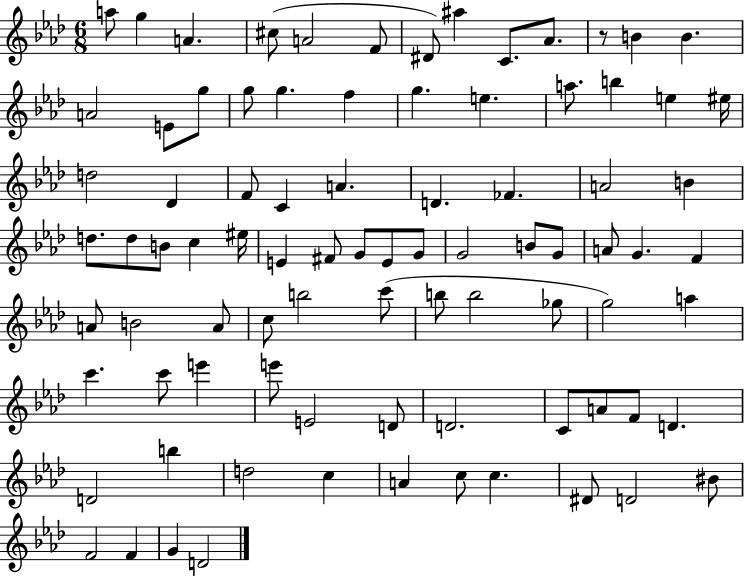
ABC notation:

X:1
T:
M:6/8
L:1/8
K:Ab
=a g2 =A3 | (^c =A4 F | ^D) ^a2 C3/2 _A3/2 | z =B2 =B3 |
=A4 =E g | g g3 f2 | g3 =e3 | =a3/2 =b2 =e2 ^e/2 |
=d4 _D2 | F C2 =A3 | =D3 _F3 | =A4 =B2 |
=d3/2 =d =B c2 ^e/2 | =E2 ^F G =E G | G4 =B G | =A G3 F2 |
=A =B4 =A | c =b4 (c' | =b =b4 _g | g4) =a2 |
c'3 c' =e'2 | =e' =E4 =D | =D6 | C =A F =D3 |
=D4 =b2 | =d4 c2 | =A2 c c3 | ^D =D4 ^B |
F4 F2 | G2 =D4 |]